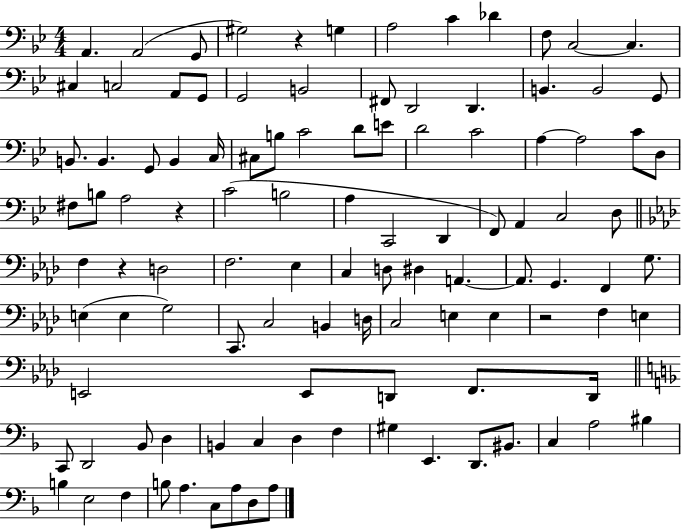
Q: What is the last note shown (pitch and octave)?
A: A3